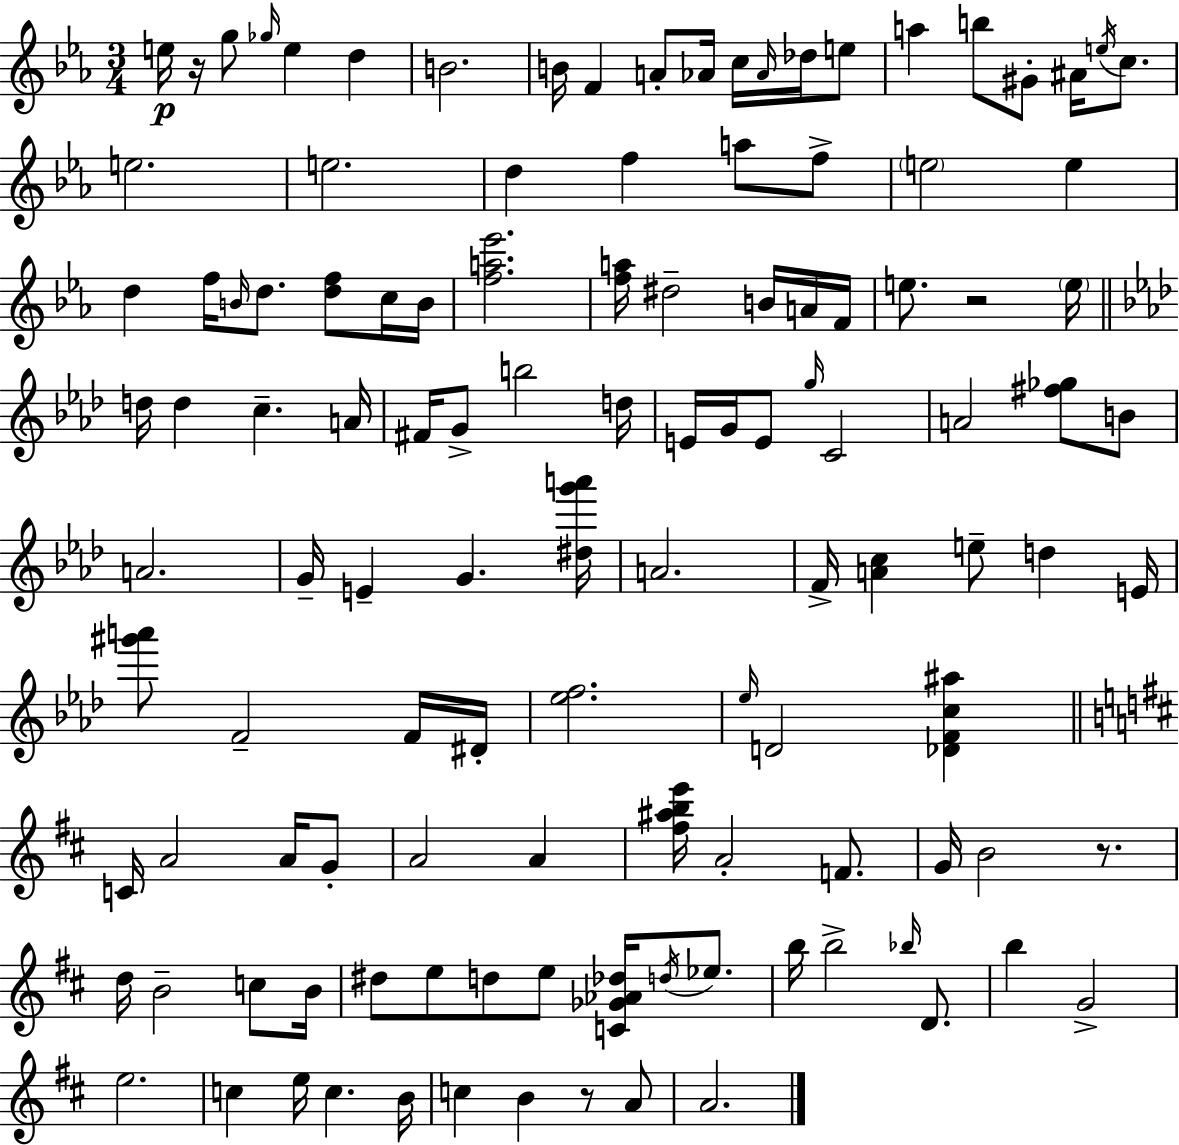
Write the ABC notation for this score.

X:1
T:
M:3/4
L:1/8
K:Cm
!p!=e/2 z/2 g {_g/2} =e2 d2 | =B6 | =B/2 F2 .=A _A/2 c/2 {_A/2} _d/2 =e | =a2 =b .^G ^A/2 {/=e/2} c3/2 |
=e6 | =e6 | d2 f2 =a !accent!f | =e4 =e2 |
d2 f/2 {=B/2} d3/2 [df] c/2 =B/2 | [f=ae']6 | [f=a]/2 !tenuto!^d4 =B/2 =A/2 F/2 | =e3/2 z4 =e/2 ||
K:Fm
=d/2 =d2 !tenuto!c3 =A/2 | ^F/2 !accent!G =b4 =d/2 | =E/2 G/2 =E {g/2} C4 | =A4 [^f_g] =B |
=A6 | !tenuto!G/2 !tenuto!=E2 G3 [^dg'=a']/2 | =A6 | !accent!F/2 [=Ac]2 !tenuto!=e =d2 =E/2 |
[^g'=a'] !tenuto!F4 F/2 .^D/2 | [ef]6 | {e/2} =D4 [_DFc^a]2 ||
K:D
=C/2 A4 A/2 .G | A4 A2 | [f^abe']/2 .=A4 =F3/2 | G/2 B4 z3/2 |
d/2 !tenuto!B4 =c B/2 | ^d e =d e [=C_G_A_d]/2 {/=d/2} _e3/2 | b/2 !accent!b4 {_b/2} D3/2 | b2 !accent!G4 |
e6 | =c2 e/2 =c3 B/2 | =c2 B2 z A | A6 |]